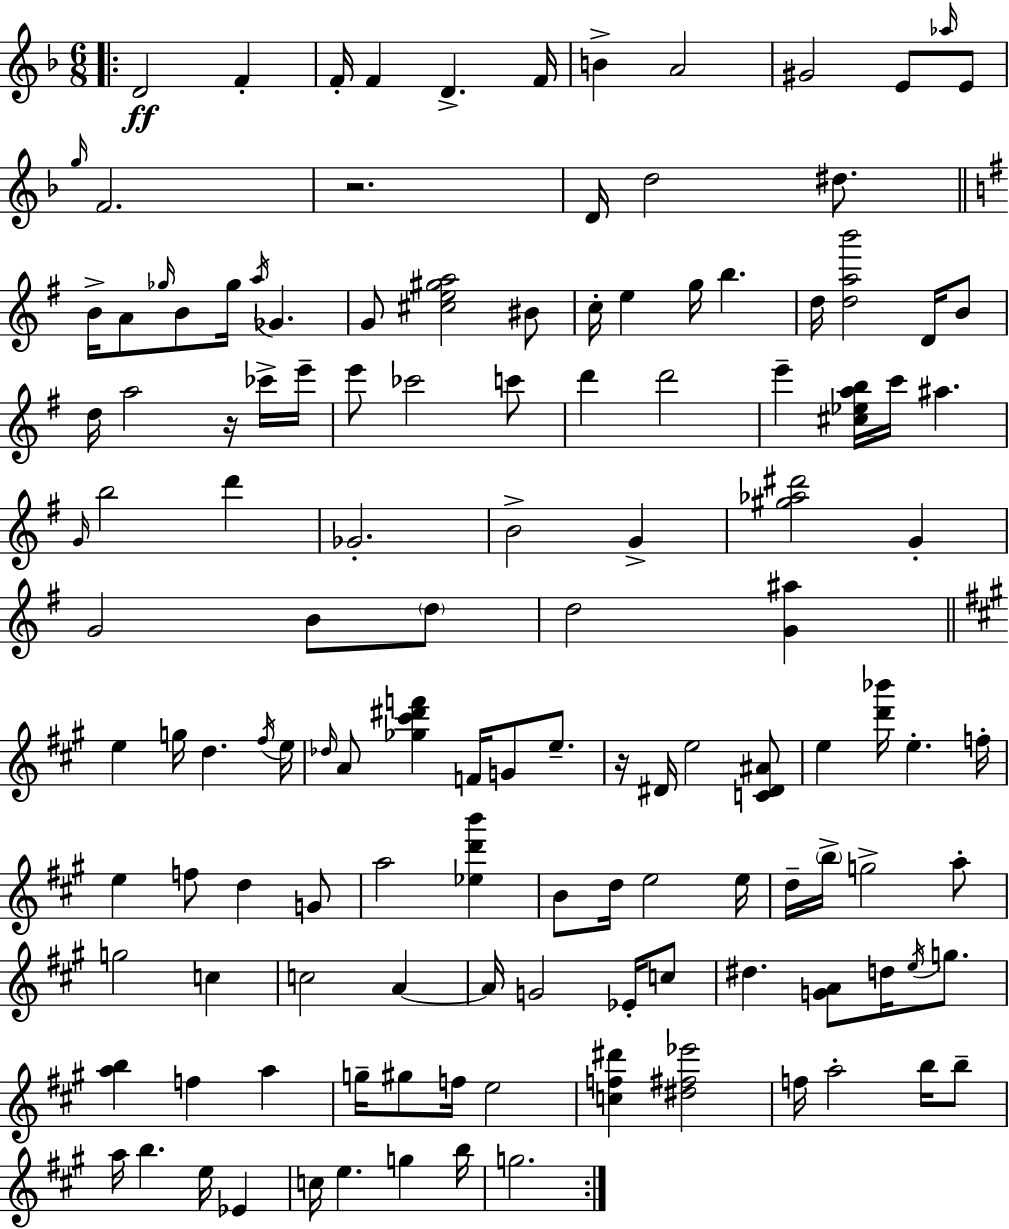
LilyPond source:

{
  \clef treble
  \numericTimeSignature
  \time 6/8
  \key f \major
  \repeat volta 2 { \bar ".|:" d'2\ff f'4-. | f'16-. f'4 d'4.-> f'16 | b'4-> a'2 | gis'2 e'8 \grace { aes''16 } e'8 | \break \grace { g''16 } f'2. | r2. | d'16 d''2 dis''8. | \bar "||" \break \key g \major b'16-> a'8 \grace { ges''16 } b'8 ges''16 \acciaccatura { a''16 } ges'4. | g'8 <cis'' e'' gis'' a''>2 bis'8 | c''16-. e''4 g''16 b''4. | d''16 <d'' a'' b'''>2 d'16 b'8 | \break d''16 a''2 r16 ces'''16-> e'''16-- | e'''8 ces'''2 c'''8 | d'''4 d'''2 | e'''4-- <cis'' ees'' a'' b''>16 c'''16 ais''4. | \break \grace { g'16 } b''2 d'''4 | ges'2.-. | b'2-> g'4-> | <gis'' aes'' dis'''>2 g'4-. | \break g'2 b'8 \parenthesize d''8 | d''2 <g' ais''>4 | \bar "||" \break \key a \major e''4 g''16 d''4. \acciaccatura { fis''16 } e''16 | \grace { des''16 } a'8 <ges'' cis''' dis''' f'''>4 f'16 g'8 e''8.-- | r16 dis'16 e''2 <c' dis' ais'>8 | e''4 <d''' bes'''>16 e''4.-. f''16-. | \break e''4 f''8 d''4 g'8 | a''2 <ees'' d''' b'''>4 | b'8 d''16 e''2 e''16 | d''16-- \parenthesize b''16-> g''2-> a''8-. | \break g''2 c''4 | c''2 a'4~ | a'16 g'2 ees'16-. c''8 | dis''4. <g' a'>8 d''16 \acciaccatura { e''16 } g''8. | \break <a'' b''>4 f''4 a''4 | g''16-- gis''8 f''16 e''2 | <c'' f'' dis'''>4 <dis'' fis'' ees'''>2 | f''16 a''2-. b''16 b''8-- | \break a''16 b''4. e''16 ees'4 | c''16 e''4. g''4 b''16 | g''2. | }
}